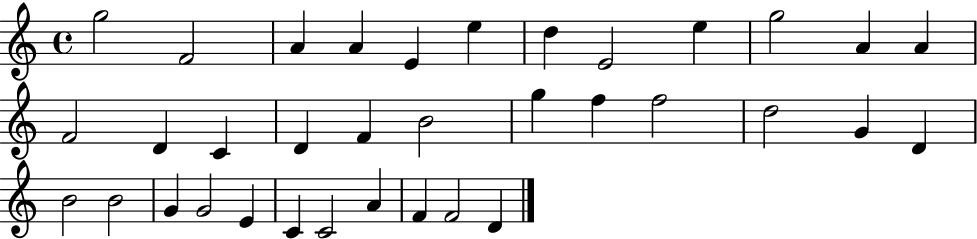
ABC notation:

X:1
T:
M:C
L:1/8
K:C
g4 F4 | A2 A2 E2 e2 | d2 E4 e2 | g4 A2 A2 |
F4 D2 C2 | D2 F2 B4 | g2 f2 f4 | d4 G2 D2 |
B4 B4 | G2 G4 E2 | C2 C4 A2 | F2 F4 D2 |]